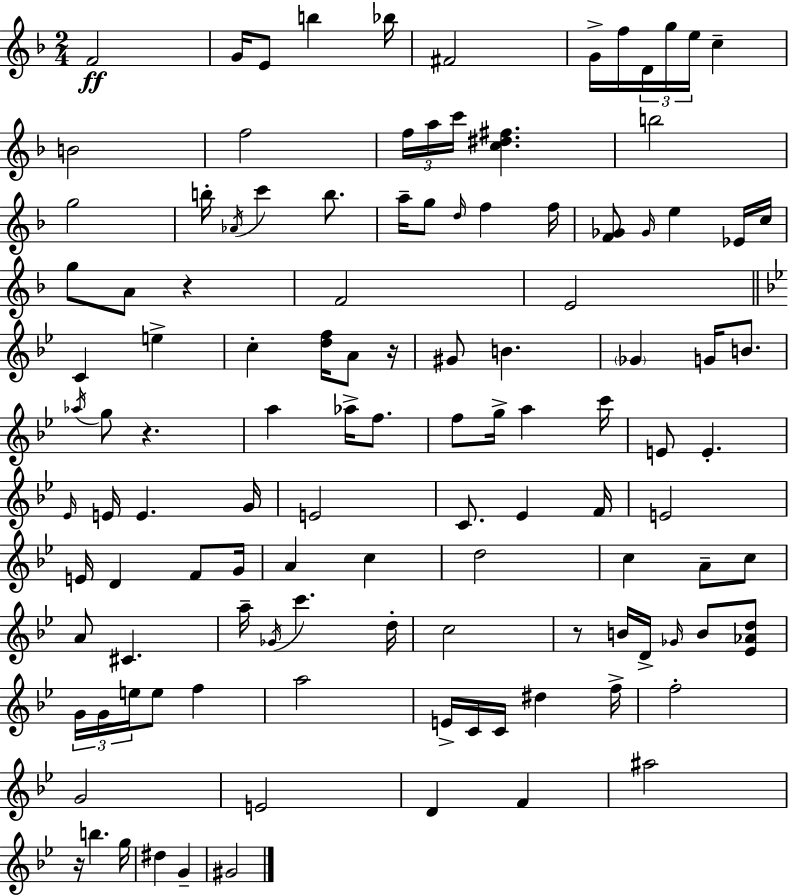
{
  \clef treble
  \numericTimeSignature
  \time 2/4
  \key f \major
  f'2\ff | g'16 e'8 b''4 bes''16 | fis'2 | g'16-> f''16 \tuplet 3/2 { d'16 g''16 e''16 } c''4-- | \break b'2 | f''2 | \tuplet 3/2 { f''16 a''16 c'''16 } <c'' dis'' fis''>4. | b''2 | \break g''2 | b''16-. \acciaccatura { aes'16 } c'''4 b''8. | a''16-- g''8 \grace { d''16 } f''4 f''16 | <f' ges'>8 \grace { ges'16 } e''4 ees'16 c''16 | \break g''8 a'8 r4 | f'2 | e'2 | \bar "||" \break \key g \minor c'4 e''4-> | c''4-. <d'' f''>16 a'8 r16 | gis'8 b'4. | \parenthesize ges'4 g'16 b'8. | \break \acciaccatura { aes''16 } g''8 r4. | a''4 aes''16-> f''8. | f''8 g''16-> a''4 c'''16 | e'8 e'4.-. | \break \grace { ees'16 } e'16 e'4. g'16 | e'2 | c'8. ees'4 f'16 | e'2 | \break e'16 d'4 f'8 g'16 | a'4 c''4 | d''2 | c''4 a'8-- c''8 | \break a'8 cis'4. | a''16-- \acciaccatura { ges'16 } c'''4. d''16-. | c''2 | r8 b'16 d'16-> \grace { ges'16 } b'8 <ees' aes' d''>8 | \break \tuplet 3/2 { g'16 g'16 e''16 } e''8 f''4 | a''2 | e'16-> c'16 c'16 dis''4 f''16-> | f''2-. | \break g'2 | e'2 | d'4 f'4 | ais''2 | \break r16 b''4. g''16 | dis''4 g'4-- | gis'2 | \bar "|."
}